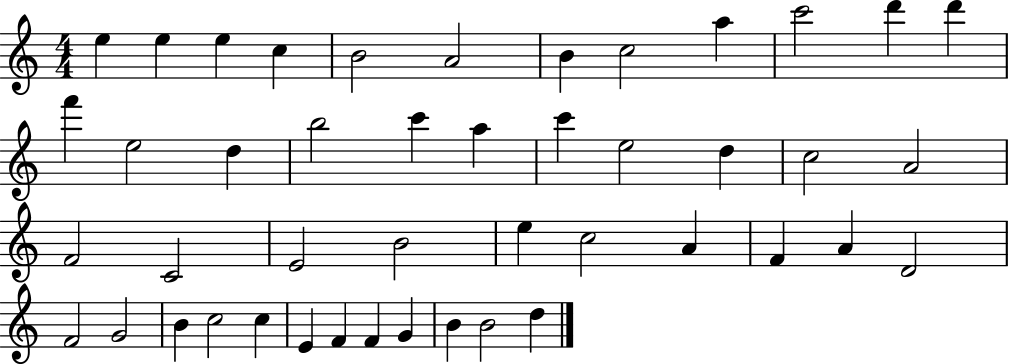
X:1
T:
M:4/4
L:1/8
K:C
e2 e2 e2 c2 | B4 A4 | B2 c4 a2 | c'4 d'2 d'2 |
f'2 e4 d2 | b4 c'2 a2 | c'2 e4 d2 | c4 A4 |
F4 C4 | E4 B4 | e2 c4 A2 | F2 A2 D4 |
F4 G4 | B2 c4 c2 | E2 F2 F2 G2 | B2 B4 d2 |]